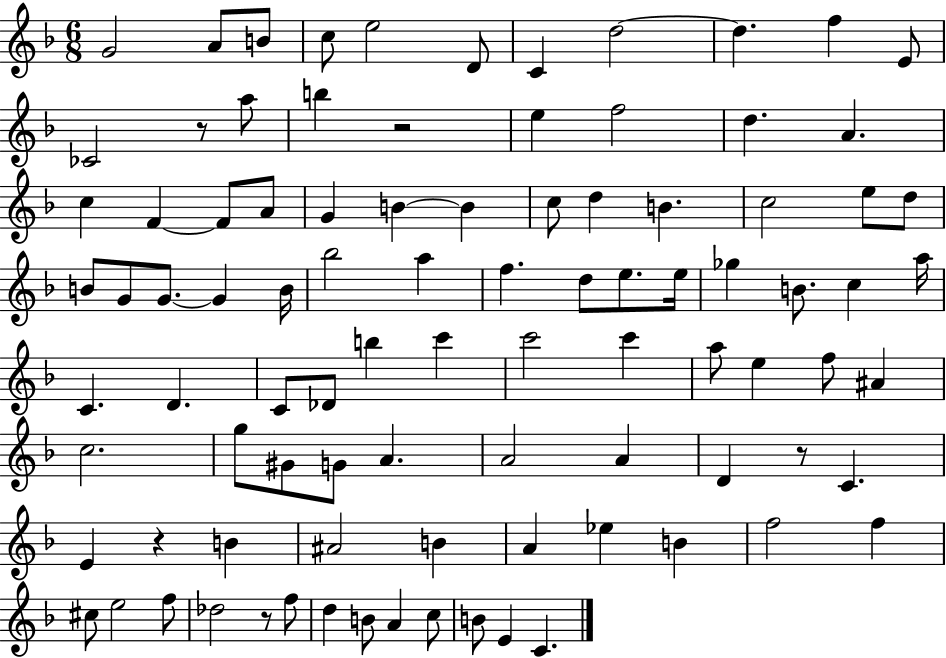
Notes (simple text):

G4/h A4/e B4/e C5/e E5/h D4/e C4/q D5/h D5/q. F5/q E4/e Cb4/h R/e A5/e B5/q R/h E5/q F5/h D5/q. A4/q. C5/q F4/q F4/e A4/e G4/q B4/q B4/q C5/e D5/q B4/q. C5/h E5/e D5/e B4/e G4/e G4/e. G4/q B4/s Bb5/h A5/q F5/q. D5/e E5/e. E5/s Gb5/q B4/e. C5/q A5/s C4/q. D4/q. C4/e Db4/e B5/q C6/q C6/h C6/q A5/e E5/q F5/e A#4/q C5/h. G5/e G#4/e G4/e A4/q. A4/h A4/q D4/q R/e C4/q. E4/q R/q B4/q A#4/h B4/q A4/q Eb5/q B4/q F5/h F5/q C#5/e E5/h F5/e Db5/h R/e F5/e D5/q B4/e A4/q C5/e B4/e E4/q C4/q.